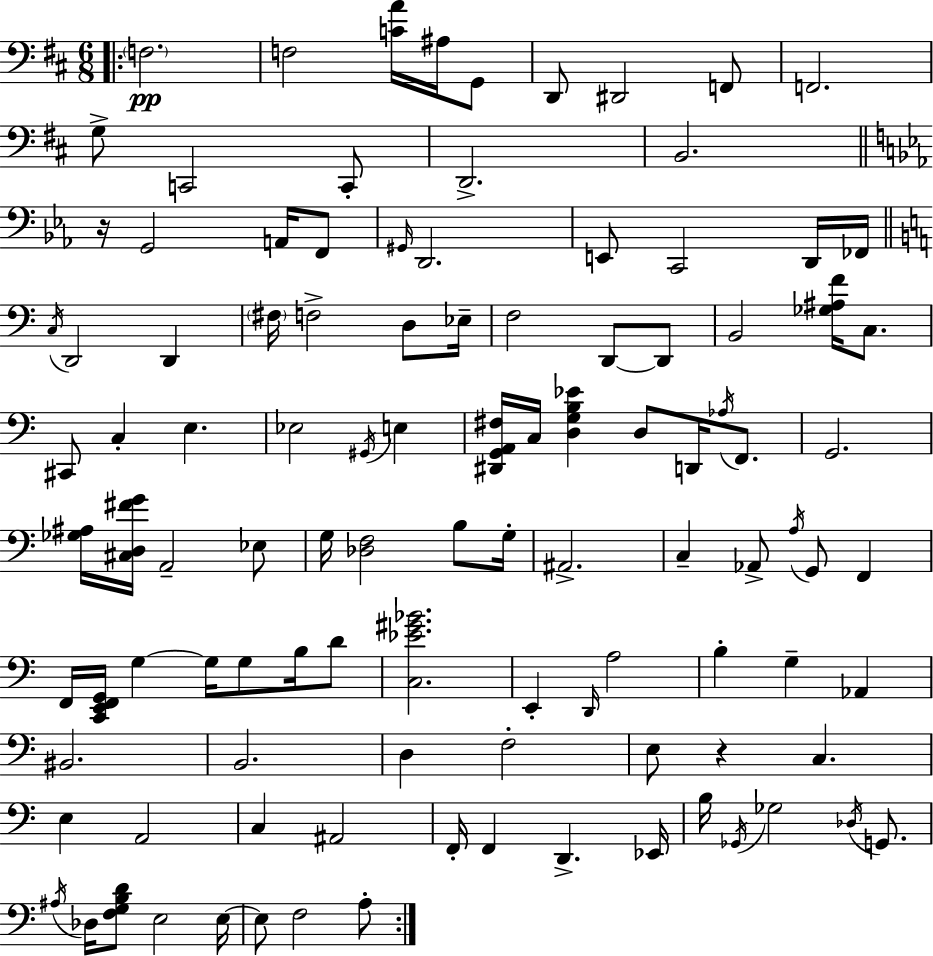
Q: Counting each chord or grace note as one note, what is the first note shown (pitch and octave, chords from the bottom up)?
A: F3